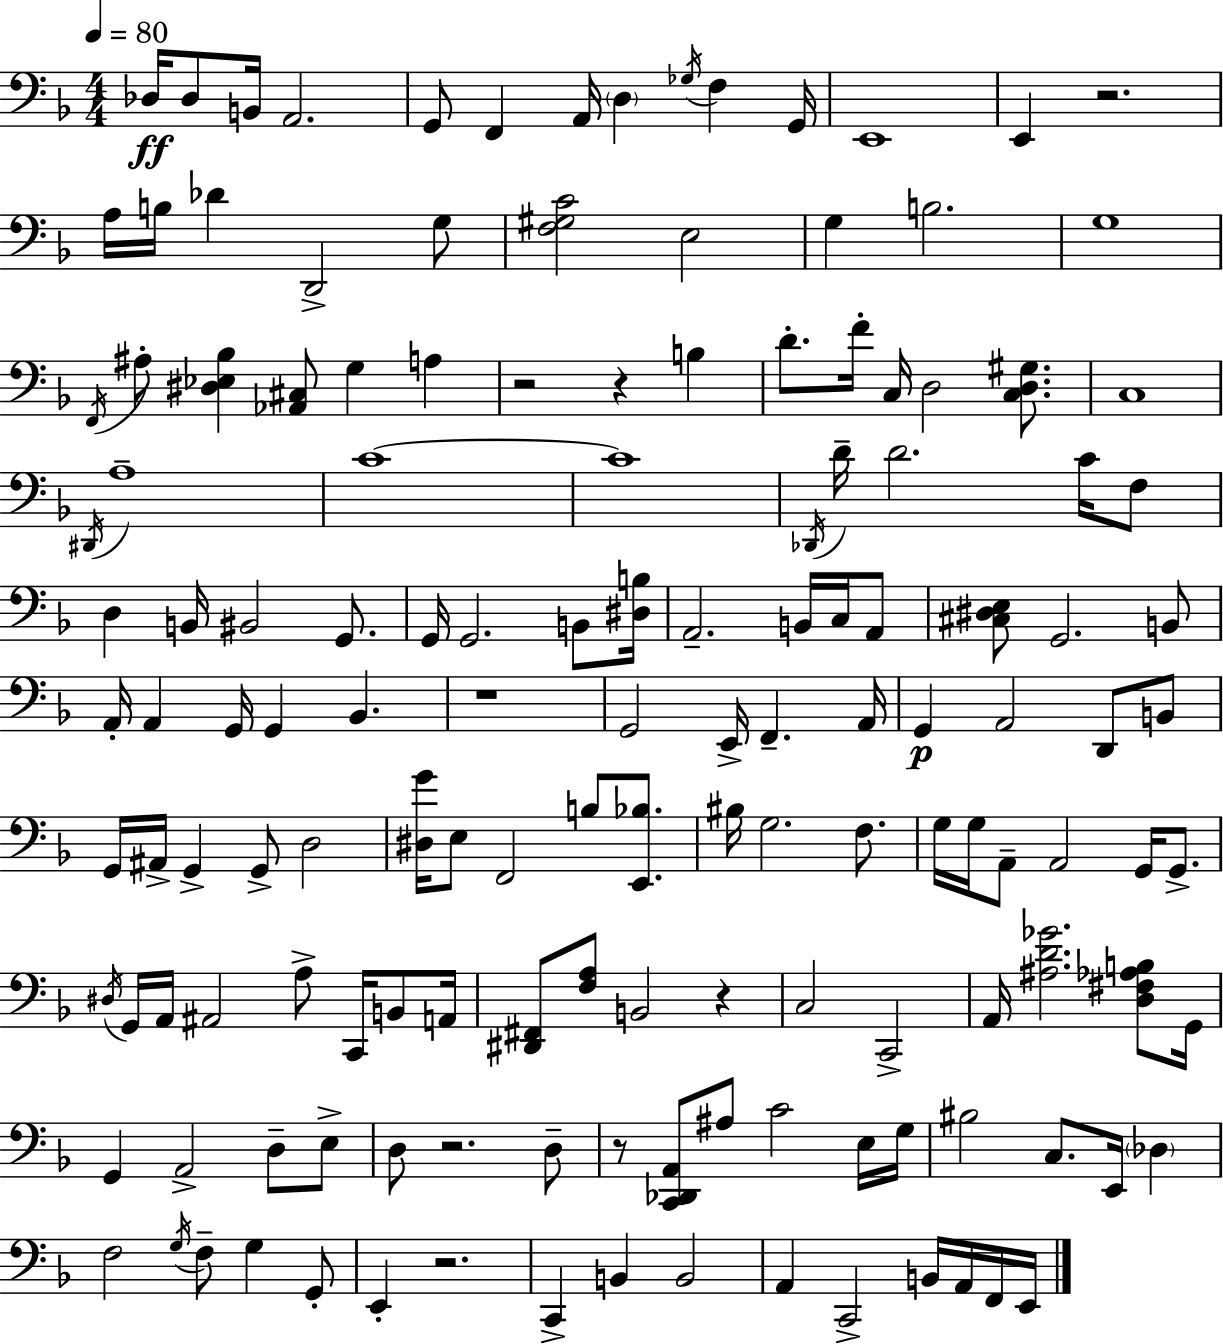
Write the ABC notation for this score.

X:1
T:
M:4/4
L:1/8
Q:1/4=80
K:Dm clef=bass
!ff!_D,/2 _D, =B,,/2 A,,6 | G,, F,,2 A,,/2 D,2 {/_G,/2} F,2 =G,,/2 | E,,8 | E,,2 z6 |
A,/2 =B,/2 _D2 !accent!=D,,4 G, | [F,^G,C]4 E,4 | G,2 =B,6 | G,8 |
{/F,,/2} .^A, [^D,_E,B,]2 [_A,,^C,] G,2 =A,2 | z4 z2 =B,2 | .D3/2 .F/2 C,/2 D,4 [C,D,^G,]3/2 | C,8 |
{/^D,,/2} !tenuto!A,8 | C8- | C8 | {/_D,,/2} !tenuto!=D/2 =D6 C/2 F, |
D,2 =B,,/2 ^B,,4 G,,3/2 | G,,/2 G,,6 =B,, [^D,=B,]/2 | !tenuto!A,,6 =B,,/2 C,/2 A,, | [^C,^D,E,] G,,6 =B,, |
.A,,/2 A,,2 G,,/2 G,,2 B,,3 | z8 | G,,4 !accent!E,,/2 !tenuto!F,,3 A,,/2 | !p!G,,2 A,,4 D,, =B,, |
G,,/2 !accent!^A,,/2 !accent!G,,2 !accent!G,, D,4 | [^D,G]/2 E, F,,4 =B, [E,,_B,]3/2 | ^B,/2 G,6 F,3/2 | G,/2 G,/2 !tenuto!A,, A,,4 G,,/2 !accent!G,,3/2 |
{/^D,/2} G,,/2 A,,/2 ^A,,4 !accent!=A, C,,/2 =B,, =A,,/2 | [^D,,^F,,] [=F,A,] =B,,4 z2 | C,4 !accent!C,,4 | A,,/2 [^A,D_G]6 [D,^F,_A,=B,] =G,,/2 |
G,,2 !accent!A,,4 !tenuto!D, !accent!E, | D, z6 !tenuto!D, | z [C,,_D,,A,,] ^A, C4 E,/2 G,/2 | ^B,4 C,3/2 E,,/2 _D,2 |
F,4 {/G,/2} !tenuto!F, G,2 .G,, | .E,,2 z6 | !accent!C,,2 =B,,2 =B,,4 | A,,2 !accent!C,,4 =B,,/2 A,,/2 F,,/2 E,,/2 |]